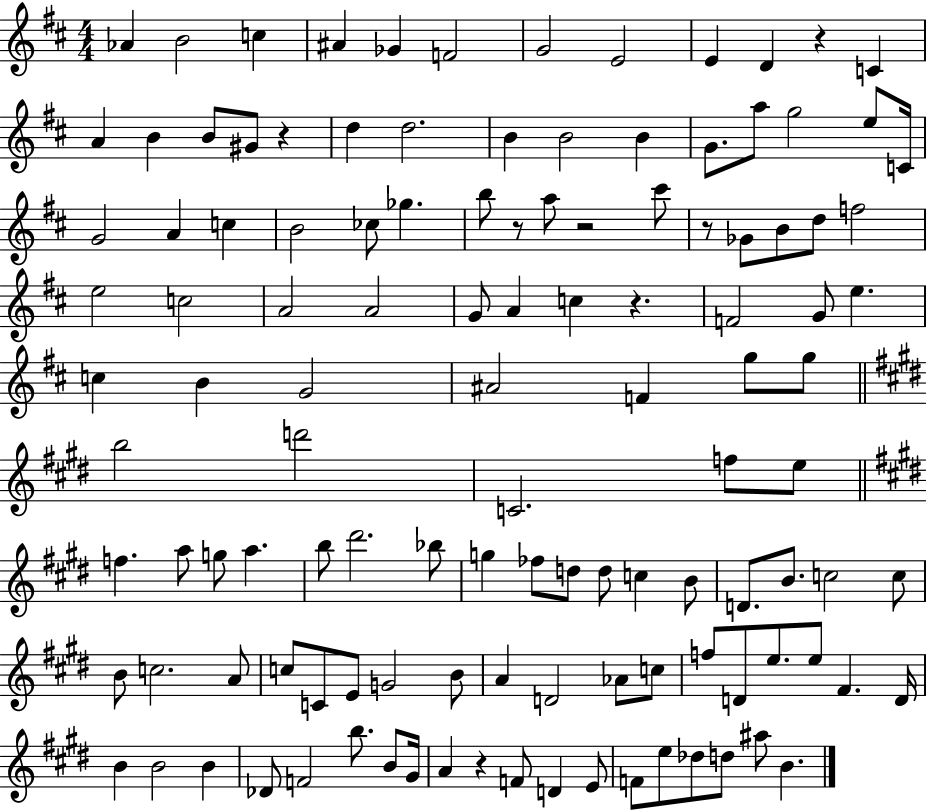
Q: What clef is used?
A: treble